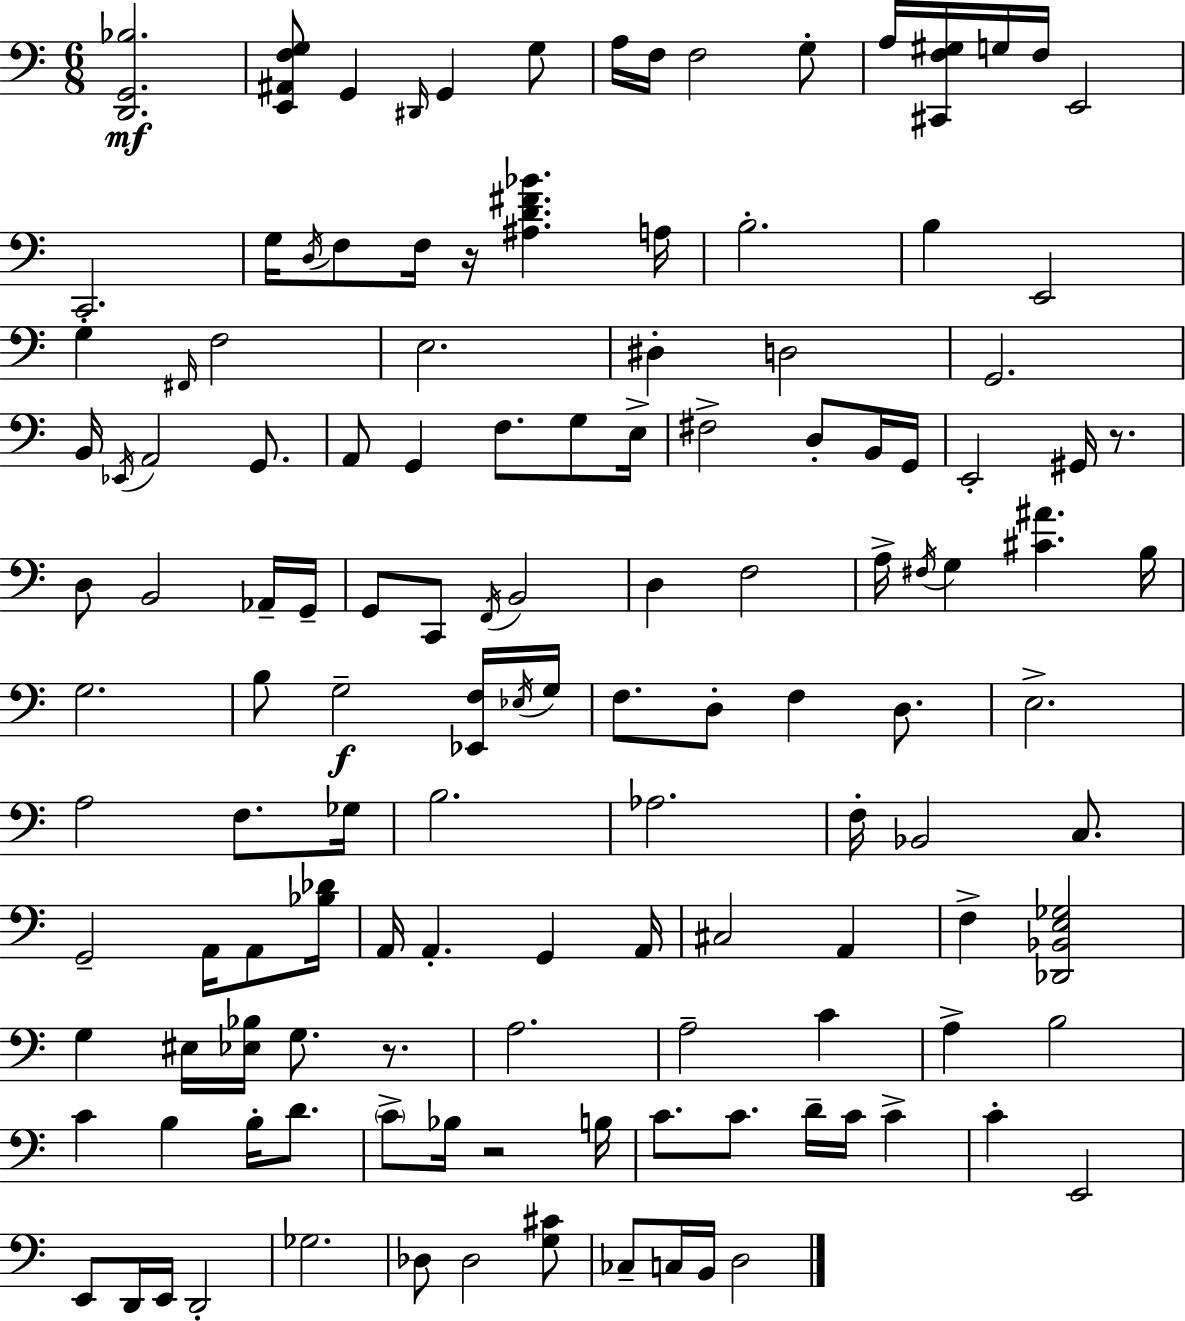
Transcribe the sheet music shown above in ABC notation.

X:1
T:
M:6/8
L:1/8
K:C clef=bass
!mf![D,,G,,_B,]6 | [E,,^A,,F,G,] G,,2 {^D,,/2} G,,2 G, | A,/2 F,/2 F,4 .G, | A,/2 [^C,,F,^G,]/2 =G,/2 F,/2 E,,4 |
C,,6 | G,/2 {/D,/2} F, F,/2 z/2 [^A,D^F_B]3 =A,/2 | .B,6 | B,2 E,,4 |
.G,2 {^F,,/2} =F,4 | E,6 | .^D,2 =D,4 | G,,6 |
B,,/2 {/_E,,/2} A,,4 G,,3/2 | A,, G,,2 F,3/2 G, !accent!E,/2 | !accent!^F,4 .D, B,,/2 G,,/2 | .E,,4 ^G,,/2 z3/2 |
D, B,,4 !tenuto!_A,,/2 !tenuto!G,,/2 | G,, C,, {/F,,/2} B,,4 | D,2 F,4 | !accent!A,/2 {/^F,/2} G,2 [^C^A]3 B,/2 |
G,6 | B, !f!!tenuto!G,4 [_E,,F,]/2 {/_E,/2} G,/2 | F,3/2 .D, F,2 D,3/2 | !accent!E,6 |
A,4 F,3/2 _G,/2 | B,6 | _A,6 | .F,/2 _B,,4 C,3/2 |
!tenuto!G,,4 A,,/2 A,, [_B,_D]/2 | A,,/2 .A,,3 G,,2 A,,/2 | ^C,4 A,,2 | !accent!F,2 [_D,,_B,,E,_G,]4 |
G,2 ^E,/2 [_E,_B,]/2 G,3/2 z3/2 | A,6 | !tenuto!A,4 C2 | !accent!A,2 B,4 |
C2 B,2 .B,/2 D3/2 | !accent!C _B,/2 z4 =B,/2 | C3/2 C3/2 !tenuto!D/2 C/2 !accent!C2 | .C2 E,,4 |
E,, D,,/2 E,,/2 .D,,4 | _G,6 | _D, _D,4 [G,^C] | !tenuto!_C, =C,/2 B,,/2 D,4 |]